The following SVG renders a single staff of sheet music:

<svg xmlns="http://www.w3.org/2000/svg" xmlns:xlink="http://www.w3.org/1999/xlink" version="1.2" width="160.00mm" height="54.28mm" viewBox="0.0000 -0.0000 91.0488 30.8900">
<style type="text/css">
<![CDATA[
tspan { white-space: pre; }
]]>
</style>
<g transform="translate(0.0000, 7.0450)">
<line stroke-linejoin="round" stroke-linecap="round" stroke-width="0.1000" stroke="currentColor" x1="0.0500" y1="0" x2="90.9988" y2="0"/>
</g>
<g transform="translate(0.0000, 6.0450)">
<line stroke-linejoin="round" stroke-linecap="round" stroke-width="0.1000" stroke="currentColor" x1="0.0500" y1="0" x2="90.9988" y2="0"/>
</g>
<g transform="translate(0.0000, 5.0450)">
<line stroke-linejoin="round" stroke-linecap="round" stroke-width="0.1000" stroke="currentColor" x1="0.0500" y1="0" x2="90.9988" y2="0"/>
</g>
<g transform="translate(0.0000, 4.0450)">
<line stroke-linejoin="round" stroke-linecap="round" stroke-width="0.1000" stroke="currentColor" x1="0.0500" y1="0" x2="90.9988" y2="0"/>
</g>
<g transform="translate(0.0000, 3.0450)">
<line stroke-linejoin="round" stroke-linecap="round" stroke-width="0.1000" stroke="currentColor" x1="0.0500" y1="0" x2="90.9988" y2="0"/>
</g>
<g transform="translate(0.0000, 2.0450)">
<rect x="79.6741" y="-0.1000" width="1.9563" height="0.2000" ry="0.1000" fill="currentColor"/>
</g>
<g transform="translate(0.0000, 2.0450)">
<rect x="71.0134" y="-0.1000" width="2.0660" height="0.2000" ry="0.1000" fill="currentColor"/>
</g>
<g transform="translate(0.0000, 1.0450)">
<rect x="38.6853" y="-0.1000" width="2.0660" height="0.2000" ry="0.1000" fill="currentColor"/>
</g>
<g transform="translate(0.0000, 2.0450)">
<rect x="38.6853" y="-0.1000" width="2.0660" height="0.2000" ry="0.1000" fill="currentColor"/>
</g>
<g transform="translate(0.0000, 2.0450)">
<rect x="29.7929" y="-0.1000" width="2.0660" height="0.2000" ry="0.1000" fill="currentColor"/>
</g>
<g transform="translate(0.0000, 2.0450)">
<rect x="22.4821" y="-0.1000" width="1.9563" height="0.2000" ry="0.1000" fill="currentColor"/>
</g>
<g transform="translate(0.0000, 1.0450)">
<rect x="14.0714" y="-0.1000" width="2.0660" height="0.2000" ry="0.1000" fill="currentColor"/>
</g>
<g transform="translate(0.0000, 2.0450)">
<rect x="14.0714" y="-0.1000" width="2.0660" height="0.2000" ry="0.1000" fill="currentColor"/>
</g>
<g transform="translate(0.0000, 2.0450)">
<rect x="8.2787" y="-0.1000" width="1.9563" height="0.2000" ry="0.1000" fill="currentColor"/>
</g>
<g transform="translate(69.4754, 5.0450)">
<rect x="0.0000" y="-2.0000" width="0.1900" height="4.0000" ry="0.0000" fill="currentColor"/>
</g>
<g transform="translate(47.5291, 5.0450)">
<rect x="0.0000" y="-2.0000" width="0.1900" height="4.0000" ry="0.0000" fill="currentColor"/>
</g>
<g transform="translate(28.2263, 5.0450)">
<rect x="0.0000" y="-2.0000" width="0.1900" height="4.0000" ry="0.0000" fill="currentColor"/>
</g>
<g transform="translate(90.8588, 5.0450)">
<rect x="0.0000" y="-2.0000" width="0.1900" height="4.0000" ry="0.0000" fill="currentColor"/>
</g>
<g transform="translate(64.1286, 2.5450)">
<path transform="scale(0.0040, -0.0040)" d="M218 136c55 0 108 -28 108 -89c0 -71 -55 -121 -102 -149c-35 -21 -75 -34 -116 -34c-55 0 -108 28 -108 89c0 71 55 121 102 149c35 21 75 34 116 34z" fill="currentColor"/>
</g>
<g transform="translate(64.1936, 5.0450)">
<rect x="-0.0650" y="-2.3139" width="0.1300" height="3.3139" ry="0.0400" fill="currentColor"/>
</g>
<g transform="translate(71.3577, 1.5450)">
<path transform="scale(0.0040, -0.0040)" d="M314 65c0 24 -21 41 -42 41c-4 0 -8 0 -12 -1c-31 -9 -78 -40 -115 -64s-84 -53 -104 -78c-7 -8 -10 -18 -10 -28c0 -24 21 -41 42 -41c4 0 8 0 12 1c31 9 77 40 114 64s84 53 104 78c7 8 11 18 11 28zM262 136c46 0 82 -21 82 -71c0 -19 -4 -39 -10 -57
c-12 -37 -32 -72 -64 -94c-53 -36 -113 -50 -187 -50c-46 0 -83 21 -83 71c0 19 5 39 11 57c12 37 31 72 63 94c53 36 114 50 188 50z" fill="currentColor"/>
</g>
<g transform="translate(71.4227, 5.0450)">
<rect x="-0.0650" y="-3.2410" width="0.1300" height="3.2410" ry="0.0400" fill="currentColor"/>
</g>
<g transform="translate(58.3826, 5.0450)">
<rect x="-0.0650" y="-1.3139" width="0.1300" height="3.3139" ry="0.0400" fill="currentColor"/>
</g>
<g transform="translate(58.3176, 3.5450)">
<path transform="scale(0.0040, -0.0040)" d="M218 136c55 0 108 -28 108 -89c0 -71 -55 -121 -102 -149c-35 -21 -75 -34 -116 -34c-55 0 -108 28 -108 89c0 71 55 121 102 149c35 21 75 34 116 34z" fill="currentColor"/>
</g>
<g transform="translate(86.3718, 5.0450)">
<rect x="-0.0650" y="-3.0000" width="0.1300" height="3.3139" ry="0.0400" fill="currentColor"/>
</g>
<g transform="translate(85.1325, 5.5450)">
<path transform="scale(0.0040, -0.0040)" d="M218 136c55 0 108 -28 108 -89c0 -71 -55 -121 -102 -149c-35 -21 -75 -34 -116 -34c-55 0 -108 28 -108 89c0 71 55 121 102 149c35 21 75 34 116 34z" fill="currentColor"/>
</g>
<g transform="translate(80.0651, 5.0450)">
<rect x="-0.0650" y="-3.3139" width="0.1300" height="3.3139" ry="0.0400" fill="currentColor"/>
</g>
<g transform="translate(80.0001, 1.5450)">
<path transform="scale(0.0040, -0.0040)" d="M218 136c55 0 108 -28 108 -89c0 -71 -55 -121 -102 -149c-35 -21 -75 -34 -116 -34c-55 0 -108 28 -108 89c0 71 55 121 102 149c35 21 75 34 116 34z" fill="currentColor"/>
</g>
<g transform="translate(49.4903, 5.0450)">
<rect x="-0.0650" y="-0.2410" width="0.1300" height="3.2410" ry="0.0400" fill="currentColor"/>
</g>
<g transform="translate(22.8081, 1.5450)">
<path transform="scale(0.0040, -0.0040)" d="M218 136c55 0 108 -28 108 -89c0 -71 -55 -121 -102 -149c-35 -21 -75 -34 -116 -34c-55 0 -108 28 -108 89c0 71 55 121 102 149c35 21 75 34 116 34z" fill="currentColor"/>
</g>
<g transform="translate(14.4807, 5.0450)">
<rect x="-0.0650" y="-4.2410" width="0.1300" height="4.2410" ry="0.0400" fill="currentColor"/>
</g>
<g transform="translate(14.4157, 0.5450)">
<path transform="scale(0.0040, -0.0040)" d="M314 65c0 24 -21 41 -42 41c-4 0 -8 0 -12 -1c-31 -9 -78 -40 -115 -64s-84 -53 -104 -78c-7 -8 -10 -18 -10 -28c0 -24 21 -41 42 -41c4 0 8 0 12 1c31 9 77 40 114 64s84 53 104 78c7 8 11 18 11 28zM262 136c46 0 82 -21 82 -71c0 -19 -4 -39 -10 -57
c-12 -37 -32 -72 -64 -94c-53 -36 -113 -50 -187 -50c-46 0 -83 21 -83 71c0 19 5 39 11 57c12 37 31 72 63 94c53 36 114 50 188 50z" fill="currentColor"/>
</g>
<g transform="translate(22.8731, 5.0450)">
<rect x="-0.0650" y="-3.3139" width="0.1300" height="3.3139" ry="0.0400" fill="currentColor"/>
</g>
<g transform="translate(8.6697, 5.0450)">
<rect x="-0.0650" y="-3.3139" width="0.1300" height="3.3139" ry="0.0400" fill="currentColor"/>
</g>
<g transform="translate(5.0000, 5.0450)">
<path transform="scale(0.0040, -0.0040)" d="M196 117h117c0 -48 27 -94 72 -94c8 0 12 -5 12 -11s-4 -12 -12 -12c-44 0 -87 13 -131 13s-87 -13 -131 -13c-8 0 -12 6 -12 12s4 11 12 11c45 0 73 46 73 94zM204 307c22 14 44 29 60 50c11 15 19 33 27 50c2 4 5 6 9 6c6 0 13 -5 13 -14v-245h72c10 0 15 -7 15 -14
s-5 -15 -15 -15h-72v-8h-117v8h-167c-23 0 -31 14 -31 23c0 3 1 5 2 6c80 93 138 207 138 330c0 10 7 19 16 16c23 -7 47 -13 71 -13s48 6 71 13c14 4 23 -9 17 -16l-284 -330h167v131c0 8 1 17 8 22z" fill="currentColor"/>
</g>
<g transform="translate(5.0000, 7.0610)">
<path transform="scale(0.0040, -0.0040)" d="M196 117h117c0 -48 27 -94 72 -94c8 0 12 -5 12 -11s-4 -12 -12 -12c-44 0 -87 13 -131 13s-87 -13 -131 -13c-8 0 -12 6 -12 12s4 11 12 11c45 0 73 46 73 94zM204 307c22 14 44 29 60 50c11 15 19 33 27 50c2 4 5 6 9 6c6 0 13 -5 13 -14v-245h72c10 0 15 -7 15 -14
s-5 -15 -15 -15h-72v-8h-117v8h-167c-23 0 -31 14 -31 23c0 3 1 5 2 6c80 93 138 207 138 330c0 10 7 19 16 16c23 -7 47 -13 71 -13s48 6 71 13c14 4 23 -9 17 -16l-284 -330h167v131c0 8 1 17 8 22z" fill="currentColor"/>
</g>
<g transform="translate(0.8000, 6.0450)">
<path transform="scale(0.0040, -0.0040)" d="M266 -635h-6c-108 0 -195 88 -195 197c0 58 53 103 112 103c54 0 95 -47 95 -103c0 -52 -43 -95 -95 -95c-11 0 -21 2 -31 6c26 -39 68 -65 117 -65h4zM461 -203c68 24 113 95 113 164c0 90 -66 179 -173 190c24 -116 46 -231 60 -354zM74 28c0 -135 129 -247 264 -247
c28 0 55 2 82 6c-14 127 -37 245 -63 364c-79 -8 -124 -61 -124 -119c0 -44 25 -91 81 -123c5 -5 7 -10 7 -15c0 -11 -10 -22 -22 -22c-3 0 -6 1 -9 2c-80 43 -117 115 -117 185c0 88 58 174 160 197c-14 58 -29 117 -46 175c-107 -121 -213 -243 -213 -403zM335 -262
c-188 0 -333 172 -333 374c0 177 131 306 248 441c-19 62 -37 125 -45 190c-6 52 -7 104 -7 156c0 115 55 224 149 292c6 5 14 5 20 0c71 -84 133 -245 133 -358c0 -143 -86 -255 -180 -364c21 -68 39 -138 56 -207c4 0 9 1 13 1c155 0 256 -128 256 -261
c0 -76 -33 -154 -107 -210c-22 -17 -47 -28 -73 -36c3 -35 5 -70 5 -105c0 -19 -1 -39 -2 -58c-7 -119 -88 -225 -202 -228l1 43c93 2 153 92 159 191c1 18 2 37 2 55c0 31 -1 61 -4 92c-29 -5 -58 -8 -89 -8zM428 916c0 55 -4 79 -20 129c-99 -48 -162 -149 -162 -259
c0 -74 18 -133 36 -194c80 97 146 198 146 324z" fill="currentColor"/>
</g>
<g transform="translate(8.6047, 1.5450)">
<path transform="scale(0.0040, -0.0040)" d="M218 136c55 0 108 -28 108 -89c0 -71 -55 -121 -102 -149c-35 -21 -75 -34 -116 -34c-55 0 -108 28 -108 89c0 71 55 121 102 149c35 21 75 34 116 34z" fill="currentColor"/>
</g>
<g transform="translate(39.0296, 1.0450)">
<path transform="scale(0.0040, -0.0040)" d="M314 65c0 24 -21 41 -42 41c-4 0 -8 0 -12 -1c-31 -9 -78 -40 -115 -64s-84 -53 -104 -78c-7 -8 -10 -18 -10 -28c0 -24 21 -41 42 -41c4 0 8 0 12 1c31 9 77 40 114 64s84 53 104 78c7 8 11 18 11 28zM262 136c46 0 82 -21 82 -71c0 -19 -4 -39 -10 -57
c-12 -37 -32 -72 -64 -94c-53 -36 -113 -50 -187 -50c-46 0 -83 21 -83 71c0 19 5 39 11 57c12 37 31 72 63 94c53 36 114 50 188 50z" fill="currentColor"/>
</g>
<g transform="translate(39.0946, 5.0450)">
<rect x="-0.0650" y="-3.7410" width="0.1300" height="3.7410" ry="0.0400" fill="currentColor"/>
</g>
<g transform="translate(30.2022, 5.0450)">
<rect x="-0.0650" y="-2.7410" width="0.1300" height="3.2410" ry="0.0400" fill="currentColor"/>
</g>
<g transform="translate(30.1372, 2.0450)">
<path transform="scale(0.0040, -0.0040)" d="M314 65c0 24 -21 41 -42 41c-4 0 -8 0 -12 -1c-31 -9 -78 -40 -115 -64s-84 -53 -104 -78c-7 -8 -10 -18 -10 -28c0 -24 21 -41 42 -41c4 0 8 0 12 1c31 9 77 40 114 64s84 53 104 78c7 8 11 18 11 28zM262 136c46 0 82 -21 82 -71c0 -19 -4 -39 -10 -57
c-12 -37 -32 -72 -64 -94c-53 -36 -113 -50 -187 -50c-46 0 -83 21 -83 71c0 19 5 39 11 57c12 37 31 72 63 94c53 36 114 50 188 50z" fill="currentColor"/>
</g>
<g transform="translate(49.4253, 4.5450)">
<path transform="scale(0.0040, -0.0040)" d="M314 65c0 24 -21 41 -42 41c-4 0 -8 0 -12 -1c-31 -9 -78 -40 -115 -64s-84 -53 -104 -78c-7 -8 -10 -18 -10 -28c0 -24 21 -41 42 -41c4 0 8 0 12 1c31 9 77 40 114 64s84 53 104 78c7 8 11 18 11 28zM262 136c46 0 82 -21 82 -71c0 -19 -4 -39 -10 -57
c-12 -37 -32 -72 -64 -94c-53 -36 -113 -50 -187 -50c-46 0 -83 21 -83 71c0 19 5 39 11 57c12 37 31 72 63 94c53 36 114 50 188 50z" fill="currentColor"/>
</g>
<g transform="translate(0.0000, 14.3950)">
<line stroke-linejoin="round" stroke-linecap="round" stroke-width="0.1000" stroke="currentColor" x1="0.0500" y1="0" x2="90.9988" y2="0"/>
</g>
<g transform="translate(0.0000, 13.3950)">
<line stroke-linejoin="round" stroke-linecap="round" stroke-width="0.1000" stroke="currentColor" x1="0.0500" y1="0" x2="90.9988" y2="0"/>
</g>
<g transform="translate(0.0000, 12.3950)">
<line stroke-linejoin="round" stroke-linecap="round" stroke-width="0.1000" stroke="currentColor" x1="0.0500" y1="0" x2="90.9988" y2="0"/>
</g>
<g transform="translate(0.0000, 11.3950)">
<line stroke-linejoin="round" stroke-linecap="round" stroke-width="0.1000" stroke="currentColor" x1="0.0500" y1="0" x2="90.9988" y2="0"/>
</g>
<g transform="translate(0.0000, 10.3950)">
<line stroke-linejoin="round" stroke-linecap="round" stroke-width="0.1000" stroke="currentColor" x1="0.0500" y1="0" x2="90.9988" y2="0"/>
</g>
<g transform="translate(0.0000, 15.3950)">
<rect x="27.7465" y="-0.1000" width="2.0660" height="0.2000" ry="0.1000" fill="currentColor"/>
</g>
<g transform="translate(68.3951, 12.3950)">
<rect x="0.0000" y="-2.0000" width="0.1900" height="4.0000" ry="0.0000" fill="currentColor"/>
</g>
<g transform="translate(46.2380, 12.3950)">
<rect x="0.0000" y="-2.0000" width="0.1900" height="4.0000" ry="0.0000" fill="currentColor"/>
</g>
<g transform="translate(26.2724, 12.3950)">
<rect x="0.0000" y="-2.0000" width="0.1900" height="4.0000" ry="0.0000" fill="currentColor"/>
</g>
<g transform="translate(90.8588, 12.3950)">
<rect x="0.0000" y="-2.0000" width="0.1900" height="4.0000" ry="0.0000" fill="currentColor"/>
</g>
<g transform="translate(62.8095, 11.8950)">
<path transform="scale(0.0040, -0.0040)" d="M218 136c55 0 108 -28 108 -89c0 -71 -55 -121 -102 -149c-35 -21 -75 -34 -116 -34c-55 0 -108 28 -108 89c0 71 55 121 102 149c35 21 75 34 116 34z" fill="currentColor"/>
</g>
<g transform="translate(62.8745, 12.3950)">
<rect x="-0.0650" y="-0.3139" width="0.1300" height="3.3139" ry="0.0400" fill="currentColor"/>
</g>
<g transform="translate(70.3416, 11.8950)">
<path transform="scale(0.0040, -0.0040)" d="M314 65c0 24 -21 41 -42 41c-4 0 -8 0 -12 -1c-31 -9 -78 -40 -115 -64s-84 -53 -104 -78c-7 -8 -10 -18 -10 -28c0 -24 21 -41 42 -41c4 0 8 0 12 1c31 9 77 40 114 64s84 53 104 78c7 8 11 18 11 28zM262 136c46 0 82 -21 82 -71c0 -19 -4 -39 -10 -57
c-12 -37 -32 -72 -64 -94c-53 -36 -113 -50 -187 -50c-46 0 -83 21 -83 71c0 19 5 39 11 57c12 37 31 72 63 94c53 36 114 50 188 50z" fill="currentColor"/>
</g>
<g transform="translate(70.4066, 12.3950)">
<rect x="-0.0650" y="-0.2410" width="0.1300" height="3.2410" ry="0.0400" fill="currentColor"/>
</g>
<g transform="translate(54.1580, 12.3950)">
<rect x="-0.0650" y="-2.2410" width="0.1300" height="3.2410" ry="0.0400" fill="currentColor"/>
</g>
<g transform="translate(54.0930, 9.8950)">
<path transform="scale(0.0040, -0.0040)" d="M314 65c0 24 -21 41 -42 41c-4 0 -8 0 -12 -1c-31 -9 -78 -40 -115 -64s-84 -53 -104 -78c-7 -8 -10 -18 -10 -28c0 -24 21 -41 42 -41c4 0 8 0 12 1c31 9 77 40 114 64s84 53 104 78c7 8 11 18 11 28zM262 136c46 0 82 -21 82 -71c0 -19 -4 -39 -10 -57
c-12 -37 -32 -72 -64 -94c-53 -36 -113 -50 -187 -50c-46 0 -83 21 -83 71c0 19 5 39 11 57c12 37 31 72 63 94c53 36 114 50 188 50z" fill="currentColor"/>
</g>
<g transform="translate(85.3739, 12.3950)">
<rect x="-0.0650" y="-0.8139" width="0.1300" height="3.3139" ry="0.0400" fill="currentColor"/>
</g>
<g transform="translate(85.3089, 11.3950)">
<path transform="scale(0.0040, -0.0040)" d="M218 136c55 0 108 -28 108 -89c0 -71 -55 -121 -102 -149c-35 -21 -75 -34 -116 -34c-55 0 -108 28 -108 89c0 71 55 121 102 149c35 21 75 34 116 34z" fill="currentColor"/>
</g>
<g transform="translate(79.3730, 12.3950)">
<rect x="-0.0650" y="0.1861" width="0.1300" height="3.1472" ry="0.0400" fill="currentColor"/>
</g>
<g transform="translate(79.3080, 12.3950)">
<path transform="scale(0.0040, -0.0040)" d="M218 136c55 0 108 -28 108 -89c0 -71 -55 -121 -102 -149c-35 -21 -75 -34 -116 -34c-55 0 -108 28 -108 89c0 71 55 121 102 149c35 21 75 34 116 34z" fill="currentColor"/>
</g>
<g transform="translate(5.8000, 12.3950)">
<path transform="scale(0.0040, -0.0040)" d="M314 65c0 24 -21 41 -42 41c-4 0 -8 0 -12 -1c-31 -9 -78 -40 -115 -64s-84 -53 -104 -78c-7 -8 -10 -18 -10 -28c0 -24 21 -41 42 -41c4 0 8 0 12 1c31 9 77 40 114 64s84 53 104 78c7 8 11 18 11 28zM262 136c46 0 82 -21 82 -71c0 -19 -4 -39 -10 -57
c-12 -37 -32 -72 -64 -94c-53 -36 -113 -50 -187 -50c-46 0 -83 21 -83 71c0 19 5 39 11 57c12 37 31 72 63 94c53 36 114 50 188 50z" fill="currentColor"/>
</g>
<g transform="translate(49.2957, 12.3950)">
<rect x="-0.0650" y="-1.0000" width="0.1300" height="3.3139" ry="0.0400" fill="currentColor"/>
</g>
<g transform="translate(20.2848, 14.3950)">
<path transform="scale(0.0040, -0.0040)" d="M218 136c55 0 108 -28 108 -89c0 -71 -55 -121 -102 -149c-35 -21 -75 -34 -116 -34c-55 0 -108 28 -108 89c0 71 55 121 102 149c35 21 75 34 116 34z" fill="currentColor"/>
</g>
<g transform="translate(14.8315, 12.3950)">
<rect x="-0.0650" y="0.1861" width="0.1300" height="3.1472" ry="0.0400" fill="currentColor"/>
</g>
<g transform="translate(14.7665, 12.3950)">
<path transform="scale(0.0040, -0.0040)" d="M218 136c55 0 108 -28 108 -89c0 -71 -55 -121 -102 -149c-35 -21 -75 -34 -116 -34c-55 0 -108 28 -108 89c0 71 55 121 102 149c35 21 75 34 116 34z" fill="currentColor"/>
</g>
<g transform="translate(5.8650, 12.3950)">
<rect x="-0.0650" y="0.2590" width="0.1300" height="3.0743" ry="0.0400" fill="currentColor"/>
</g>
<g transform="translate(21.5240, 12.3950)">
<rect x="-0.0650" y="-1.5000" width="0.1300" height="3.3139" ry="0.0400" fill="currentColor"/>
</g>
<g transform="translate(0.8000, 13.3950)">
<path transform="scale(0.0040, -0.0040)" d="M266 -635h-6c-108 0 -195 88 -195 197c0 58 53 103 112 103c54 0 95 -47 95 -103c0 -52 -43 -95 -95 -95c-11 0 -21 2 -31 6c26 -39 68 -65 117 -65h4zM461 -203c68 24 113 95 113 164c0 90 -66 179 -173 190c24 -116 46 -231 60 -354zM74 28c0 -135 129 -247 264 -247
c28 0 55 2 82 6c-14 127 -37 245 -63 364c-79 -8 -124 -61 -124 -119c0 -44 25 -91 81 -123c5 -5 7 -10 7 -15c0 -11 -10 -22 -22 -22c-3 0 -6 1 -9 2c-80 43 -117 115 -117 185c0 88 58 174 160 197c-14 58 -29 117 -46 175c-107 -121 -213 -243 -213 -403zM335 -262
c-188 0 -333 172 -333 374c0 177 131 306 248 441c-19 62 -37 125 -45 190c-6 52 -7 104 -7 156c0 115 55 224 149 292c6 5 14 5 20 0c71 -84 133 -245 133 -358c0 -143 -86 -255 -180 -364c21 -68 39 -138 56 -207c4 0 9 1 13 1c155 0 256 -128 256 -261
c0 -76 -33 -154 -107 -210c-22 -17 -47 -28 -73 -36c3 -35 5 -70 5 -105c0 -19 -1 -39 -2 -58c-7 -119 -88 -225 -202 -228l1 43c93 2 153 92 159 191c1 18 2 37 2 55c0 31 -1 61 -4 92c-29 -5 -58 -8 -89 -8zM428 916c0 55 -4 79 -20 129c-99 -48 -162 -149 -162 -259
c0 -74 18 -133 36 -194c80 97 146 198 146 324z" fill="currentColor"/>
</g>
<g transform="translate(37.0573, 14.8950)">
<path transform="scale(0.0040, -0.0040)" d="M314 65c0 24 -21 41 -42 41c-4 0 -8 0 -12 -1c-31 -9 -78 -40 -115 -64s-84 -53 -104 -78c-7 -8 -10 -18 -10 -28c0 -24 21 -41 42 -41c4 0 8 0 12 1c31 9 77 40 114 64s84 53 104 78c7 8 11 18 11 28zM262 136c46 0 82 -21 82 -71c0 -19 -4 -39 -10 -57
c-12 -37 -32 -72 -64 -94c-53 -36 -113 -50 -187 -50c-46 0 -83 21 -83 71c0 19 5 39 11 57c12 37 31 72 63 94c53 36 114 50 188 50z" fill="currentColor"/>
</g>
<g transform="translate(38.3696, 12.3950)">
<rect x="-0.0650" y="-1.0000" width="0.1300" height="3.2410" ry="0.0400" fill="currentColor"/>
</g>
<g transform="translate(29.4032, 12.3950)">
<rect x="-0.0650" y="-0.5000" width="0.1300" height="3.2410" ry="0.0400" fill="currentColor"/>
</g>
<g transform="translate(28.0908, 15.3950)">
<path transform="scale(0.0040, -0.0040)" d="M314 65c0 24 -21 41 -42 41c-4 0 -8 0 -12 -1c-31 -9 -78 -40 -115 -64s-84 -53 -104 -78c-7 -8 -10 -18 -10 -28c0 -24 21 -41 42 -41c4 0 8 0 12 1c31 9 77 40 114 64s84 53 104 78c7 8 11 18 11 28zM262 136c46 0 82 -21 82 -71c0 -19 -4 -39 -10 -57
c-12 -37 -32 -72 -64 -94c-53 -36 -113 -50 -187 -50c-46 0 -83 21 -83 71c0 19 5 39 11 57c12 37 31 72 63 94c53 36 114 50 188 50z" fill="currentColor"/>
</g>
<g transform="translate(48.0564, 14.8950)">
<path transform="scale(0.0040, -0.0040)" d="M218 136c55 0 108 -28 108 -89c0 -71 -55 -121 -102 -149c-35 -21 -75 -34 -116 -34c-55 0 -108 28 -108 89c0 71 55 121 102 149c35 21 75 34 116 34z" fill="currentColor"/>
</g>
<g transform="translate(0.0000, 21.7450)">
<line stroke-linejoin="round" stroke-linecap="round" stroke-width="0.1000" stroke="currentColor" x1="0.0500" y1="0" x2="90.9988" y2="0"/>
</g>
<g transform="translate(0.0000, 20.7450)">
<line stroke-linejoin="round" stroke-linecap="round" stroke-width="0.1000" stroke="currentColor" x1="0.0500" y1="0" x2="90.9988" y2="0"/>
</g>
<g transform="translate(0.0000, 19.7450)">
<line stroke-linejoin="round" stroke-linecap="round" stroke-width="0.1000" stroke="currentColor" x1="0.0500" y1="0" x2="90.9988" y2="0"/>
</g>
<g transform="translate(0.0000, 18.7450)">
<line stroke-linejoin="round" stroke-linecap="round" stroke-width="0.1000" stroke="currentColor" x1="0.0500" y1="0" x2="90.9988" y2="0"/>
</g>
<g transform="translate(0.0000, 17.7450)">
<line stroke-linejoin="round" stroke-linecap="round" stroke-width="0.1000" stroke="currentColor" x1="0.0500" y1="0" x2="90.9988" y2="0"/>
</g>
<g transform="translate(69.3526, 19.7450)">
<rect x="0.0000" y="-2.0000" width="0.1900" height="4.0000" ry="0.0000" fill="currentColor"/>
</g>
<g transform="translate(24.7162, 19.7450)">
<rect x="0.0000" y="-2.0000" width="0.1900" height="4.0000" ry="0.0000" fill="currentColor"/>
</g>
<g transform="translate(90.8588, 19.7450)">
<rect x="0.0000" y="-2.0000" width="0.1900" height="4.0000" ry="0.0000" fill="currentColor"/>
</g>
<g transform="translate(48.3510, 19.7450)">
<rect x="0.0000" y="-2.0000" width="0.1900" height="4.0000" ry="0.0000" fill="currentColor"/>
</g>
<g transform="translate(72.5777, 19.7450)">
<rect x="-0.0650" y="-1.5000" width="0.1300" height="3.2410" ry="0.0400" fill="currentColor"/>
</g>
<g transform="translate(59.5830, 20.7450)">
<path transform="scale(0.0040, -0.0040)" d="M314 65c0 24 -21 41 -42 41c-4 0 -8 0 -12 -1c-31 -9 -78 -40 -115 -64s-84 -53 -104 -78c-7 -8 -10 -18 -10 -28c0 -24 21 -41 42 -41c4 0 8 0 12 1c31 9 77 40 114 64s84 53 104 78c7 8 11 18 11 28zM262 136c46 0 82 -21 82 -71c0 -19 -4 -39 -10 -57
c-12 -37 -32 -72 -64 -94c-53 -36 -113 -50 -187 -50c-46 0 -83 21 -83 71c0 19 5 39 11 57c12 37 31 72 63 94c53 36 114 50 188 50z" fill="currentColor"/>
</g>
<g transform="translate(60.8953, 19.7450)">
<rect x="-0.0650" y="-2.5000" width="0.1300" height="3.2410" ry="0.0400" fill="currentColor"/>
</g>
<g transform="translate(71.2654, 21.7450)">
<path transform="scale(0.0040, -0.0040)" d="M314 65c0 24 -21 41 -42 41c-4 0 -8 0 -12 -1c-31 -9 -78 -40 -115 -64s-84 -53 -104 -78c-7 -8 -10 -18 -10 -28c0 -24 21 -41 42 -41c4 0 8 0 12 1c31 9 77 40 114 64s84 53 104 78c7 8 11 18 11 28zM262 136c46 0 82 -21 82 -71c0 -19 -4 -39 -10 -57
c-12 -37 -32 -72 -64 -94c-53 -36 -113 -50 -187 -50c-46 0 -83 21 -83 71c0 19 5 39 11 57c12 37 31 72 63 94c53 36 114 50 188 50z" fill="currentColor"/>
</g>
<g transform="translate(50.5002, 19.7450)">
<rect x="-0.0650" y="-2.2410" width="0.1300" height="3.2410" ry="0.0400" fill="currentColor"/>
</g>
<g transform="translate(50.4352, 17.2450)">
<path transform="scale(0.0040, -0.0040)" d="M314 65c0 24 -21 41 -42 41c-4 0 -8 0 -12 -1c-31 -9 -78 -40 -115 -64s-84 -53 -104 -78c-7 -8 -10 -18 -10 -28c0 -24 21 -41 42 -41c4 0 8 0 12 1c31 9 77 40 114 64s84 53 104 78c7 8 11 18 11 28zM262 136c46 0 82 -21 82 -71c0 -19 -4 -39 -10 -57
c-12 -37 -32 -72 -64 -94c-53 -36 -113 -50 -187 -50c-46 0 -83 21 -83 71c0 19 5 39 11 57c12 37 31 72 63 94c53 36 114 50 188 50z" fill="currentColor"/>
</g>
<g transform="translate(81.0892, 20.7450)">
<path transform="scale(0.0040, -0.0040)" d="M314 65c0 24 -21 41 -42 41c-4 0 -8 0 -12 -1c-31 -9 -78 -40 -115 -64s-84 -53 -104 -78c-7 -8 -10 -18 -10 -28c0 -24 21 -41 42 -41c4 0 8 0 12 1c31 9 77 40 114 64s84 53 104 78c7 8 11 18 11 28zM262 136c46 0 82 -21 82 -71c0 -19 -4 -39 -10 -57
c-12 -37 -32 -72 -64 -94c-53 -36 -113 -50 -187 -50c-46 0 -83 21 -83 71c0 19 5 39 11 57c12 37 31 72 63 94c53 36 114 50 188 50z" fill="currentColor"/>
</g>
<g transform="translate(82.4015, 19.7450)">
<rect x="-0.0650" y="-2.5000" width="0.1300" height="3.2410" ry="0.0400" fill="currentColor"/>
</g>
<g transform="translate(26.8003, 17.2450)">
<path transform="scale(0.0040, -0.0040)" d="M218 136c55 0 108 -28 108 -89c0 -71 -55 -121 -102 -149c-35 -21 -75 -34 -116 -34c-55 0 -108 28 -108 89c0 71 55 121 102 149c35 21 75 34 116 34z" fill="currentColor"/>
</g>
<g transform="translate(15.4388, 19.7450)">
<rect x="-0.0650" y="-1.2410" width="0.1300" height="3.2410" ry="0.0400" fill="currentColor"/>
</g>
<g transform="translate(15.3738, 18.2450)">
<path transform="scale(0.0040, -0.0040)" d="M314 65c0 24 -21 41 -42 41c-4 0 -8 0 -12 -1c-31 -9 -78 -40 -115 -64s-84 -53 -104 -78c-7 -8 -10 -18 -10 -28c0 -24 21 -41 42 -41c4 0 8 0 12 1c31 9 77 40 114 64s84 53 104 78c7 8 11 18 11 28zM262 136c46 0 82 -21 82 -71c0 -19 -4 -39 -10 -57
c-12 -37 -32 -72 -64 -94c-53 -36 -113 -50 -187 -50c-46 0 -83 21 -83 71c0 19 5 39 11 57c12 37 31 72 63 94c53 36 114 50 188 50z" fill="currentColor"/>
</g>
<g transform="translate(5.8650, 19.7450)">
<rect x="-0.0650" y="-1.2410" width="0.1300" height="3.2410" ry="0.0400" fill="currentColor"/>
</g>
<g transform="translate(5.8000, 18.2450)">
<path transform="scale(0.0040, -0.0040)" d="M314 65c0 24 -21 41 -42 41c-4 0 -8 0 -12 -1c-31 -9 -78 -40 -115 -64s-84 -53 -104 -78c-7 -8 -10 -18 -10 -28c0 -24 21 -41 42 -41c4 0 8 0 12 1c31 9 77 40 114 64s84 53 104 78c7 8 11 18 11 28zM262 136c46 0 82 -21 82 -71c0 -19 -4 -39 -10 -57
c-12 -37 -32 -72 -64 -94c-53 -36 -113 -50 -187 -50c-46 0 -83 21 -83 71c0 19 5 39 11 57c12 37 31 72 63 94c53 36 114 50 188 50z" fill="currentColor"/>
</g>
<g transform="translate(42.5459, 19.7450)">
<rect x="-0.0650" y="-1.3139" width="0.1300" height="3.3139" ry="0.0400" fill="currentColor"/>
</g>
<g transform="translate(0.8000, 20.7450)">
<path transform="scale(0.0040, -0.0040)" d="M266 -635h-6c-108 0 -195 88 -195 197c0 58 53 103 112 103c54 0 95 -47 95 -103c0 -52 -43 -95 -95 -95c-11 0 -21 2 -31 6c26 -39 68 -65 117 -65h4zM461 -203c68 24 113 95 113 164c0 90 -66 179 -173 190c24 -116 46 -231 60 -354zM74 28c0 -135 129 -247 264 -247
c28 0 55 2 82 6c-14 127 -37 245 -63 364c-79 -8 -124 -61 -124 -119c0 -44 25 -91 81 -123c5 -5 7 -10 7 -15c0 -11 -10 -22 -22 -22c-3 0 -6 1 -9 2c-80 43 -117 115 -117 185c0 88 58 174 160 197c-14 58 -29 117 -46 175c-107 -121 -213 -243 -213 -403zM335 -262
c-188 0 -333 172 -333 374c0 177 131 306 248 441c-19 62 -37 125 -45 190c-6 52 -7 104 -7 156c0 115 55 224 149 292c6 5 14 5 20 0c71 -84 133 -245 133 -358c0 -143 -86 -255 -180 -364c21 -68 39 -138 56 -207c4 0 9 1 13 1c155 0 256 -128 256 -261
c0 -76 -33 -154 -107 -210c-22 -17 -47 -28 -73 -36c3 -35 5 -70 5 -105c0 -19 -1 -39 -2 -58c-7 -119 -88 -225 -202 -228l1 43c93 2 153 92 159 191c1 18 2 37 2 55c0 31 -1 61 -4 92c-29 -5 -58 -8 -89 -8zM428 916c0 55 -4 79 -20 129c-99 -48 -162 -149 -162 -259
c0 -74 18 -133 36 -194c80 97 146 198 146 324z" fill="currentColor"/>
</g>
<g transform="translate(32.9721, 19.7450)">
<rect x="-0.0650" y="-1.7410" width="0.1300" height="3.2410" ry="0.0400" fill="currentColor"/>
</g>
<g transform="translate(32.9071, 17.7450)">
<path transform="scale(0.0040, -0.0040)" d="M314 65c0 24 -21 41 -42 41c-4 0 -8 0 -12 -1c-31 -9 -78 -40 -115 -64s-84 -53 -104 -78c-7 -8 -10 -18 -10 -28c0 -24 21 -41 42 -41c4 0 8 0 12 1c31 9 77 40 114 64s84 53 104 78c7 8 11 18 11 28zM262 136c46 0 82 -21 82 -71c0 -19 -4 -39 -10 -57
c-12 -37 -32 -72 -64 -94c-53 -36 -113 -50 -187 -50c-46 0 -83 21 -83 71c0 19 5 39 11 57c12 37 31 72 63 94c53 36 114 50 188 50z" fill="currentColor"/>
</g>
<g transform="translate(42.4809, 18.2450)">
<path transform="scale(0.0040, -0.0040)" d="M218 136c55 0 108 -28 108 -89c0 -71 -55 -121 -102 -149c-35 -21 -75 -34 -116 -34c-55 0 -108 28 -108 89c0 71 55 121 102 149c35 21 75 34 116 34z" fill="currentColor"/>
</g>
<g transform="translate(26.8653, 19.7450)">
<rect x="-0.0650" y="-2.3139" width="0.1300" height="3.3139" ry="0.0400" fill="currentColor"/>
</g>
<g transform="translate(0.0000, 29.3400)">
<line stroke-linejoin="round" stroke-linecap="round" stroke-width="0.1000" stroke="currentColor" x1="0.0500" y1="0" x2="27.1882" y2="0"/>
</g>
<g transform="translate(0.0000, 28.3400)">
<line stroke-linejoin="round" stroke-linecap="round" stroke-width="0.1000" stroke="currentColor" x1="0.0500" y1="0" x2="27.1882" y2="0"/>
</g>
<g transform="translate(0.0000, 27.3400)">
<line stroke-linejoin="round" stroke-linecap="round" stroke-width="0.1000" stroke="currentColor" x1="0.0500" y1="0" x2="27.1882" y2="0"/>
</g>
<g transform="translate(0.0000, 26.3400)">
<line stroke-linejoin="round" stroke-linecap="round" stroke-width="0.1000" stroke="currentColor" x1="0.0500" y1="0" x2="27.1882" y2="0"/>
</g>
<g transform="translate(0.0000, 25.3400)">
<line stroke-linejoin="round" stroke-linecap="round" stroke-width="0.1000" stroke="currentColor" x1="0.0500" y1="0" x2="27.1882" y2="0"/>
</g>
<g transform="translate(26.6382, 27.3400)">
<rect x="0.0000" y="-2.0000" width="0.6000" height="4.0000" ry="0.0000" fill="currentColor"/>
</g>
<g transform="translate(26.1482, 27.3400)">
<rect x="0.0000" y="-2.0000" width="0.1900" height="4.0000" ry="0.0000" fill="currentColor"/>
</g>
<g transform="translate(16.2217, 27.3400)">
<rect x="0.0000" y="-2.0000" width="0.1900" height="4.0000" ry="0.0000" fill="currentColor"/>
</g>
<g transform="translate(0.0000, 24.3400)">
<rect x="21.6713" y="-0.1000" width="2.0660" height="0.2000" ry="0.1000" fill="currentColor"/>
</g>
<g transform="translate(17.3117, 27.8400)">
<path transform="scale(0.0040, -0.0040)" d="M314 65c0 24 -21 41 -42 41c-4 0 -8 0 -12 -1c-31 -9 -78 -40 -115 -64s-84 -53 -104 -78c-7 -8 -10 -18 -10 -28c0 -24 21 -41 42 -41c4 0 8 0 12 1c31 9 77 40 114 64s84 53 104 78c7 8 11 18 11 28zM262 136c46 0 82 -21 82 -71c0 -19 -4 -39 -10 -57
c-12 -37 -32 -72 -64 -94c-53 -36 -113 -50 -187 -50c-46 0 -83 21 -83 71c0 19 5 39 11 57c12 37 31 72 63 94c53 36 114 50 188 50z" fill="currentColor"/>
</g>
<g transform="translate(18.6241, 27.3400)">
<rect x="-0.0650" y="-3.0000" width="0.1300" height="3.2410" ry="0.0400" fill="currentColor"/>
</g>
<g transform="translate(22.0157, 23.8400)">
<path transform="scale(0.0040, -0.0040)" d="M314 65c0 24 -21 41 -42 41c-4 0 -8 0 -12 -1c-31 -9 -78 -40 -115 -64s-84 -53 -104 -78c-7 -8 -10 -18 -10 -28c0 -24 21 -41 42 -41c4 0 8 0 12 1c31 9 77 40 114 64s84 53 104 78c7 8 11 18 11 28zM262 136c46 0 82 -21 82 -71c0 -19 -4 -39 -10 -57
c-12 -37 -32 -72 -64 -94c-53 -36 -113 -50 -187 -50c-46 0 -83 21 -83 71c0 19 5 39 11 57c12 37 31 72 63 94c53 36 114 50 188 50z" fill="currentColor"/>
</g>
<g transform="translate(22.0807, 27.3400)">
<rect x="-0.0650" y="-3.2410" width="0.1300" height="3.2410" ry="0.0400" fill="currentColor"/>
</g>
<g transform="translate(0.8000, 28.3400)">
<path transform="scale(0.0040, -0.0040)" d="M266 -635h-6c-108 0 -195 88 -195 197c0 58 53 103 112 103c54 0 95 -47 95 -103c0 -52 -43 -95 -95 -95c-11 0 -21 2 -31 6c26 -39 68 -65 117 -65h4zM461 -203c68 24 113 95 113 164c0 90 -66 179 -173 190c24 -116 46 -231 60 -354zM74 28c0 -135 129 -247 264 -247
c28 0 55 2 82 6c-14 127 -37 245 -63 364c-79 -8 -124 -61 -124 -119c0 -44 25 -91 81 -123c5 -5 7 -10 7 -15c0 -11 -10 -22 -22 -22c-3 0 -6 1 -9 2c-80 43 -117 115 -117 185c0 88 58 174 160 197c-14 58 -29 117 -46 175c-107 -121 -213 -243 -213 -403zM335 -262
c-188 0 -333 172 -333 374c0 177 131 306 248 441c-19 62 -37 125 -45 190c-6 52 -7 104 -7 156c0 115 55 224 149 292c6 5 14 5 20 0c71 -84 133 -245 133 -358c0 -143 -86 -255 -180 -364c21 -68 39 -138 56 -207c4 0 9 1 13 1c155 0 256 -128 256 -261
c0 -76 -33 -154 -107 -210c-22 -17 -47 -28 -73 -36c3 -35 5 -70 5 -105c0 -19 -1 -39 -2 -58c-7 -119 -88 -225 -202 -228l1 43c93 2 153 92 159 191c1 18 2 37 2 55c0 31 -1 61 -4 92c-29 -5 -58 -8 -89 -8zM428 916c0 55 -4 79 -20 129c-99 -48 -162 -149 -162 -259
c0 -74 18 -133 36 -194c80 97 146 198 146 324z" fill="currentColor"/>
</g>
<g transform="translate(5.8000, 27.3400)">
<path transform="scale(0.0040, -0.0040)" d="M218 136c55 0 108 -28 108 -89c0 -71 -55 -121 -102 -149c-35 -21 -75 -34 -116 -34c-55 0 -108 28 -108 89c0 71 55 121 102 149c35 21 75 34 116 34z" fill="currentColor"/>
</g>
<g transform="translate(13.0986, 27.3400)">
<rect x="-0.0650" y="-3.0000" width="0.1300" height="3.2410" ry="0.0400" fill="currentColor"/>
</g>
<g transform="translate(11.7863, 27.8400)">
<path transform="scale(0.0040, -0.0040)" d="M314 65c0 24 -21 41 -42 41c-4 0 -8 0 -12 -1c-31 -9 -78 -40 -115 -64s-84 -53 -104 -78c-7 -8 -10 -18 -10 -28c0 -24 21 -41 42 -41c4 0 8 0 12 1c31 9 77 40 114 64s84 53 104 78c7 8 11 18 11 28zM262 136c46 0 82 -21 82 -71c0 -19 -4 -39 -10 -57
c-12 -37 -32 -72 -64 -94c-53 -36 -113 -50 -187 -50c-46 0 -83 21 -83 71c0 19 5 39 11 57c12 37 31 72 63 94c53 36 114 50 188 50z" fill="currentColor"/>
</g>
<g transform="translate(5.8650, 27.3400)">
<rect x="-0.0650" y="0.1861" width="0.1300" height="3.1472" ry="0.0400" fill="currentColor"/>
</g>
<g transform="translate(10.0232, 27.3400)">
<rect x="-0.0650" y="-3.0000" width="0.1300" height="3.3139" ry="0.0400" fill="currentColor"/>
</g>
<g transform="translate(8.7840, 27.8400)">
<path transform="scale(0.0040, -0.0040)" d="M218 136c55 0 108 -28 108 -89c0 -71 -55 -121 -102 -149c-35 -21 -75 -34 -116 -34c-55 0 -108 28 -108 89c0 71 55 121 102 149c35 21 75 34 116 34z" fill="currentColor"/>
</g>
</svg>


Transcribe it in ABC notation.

X:1
T:
M:4/4
L:1/8
K:C
b2 d'4 b2 | a4 c'4 | c4 e2 g2 | b4 b2 A2 |
B4 B2 E2 | C4 D4 | D2 g4 c2 | c4 B2 d2 |
e4 e4 | g2 f4 e2 | g4 G4 | E4 G4 |
B2 A2 A4 | A4 b4 |]